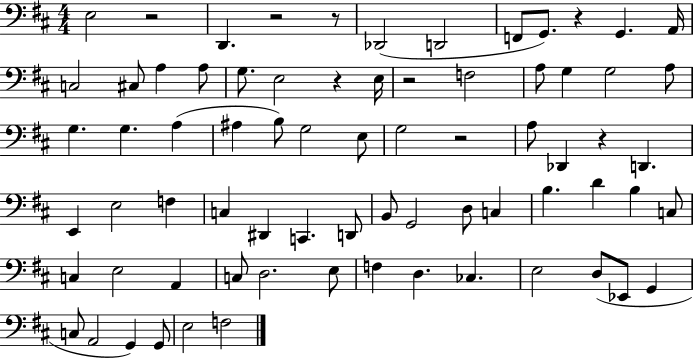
E3/h R/h D2/q. R/h R/e Db2/h D2/h F2/e G2/e. R/q G2/q. A2/s C3/h C#3/e A3/q A3/e G3/e. E3/h R/q E3/s R/h F3/h A3/e G3/q G3/h A3/e G3/q. G3/q. A3/q A#3/q B3/e G3/h E3/e G3/h R/h A3/e Db2/q R/q D2/q. E2/q E3/h F3/q C3/q D#2/q C2/q. D2/e B2/e G2/h D3/e C3/q B3/q. D4/q B3/q C3/e C3/q E3/h A2/q C3/e D3/h. E3/e F3/q D3/q. Cb3/q. E3/h D3/e Eb2/e G2/q C3/e A2/h G2/q G2/e E3/h F3/h